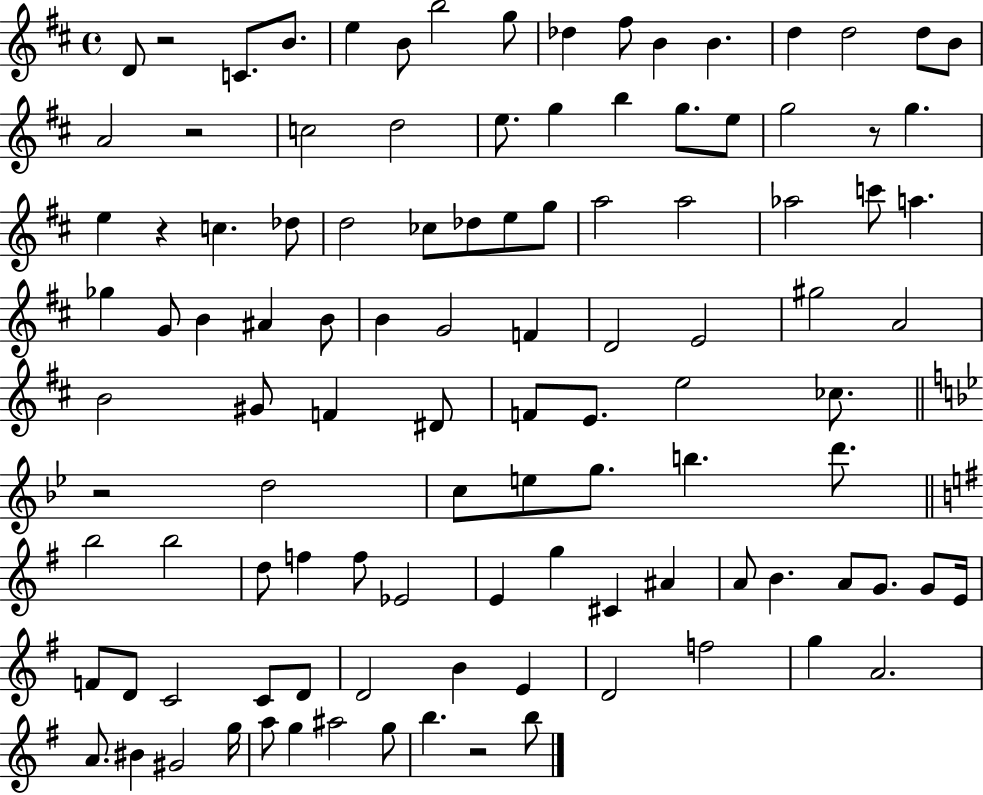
{
  \clef treble
  \time 4/4
  \defaultTimeSignature
  \key d \major
  d'8 r2 c'8. b'8. | e''4 b'8 b''2 g''8 | des''4 fis''8 b'4 b'4. | d''4 d''2 d''8 b'8 | \break a'2 r2 | c''2 d''2 | e''8. g''4 b''4 g''8. e''8 | g''2 r8 g''4. | \break e''4 r4 c''4. des''8 | d''2 ces''8 des''8 e''8 g''8 | a''2 a''2 | aes''2 c'''8 a''4. | \break ges''4 g'8 b'4 ais'4 b'8 | b'4 g'2 f'4 | d'2 e'2 | gis''2 a'2 | \break b'2 gis'8 f'4 dis'8 | f'8 e'8. e''2 ces''8. | \bar "||" \break \key bes \major r2 d''2 | c''8 e''8 g''8. b''4. d'''8. | \bar "||" \break \key g \major b''2 b''2 | d''8 f''4 f''8 ees'2 | e'4 g''4 cis'4 ais'4 | a'8 b'4. a'8 g'8. g'8 e'16 | \break f'8 d'8 c'2 c'8 d'8 | d'2 b'4 e'4 | d'2 f''2 | g''4 a'2. | \break a'8. bis'4 gis'2 g''16 | a''8 g''4 ais''2 g''8 | b''4. r2 b''8 | \bar "|."
}